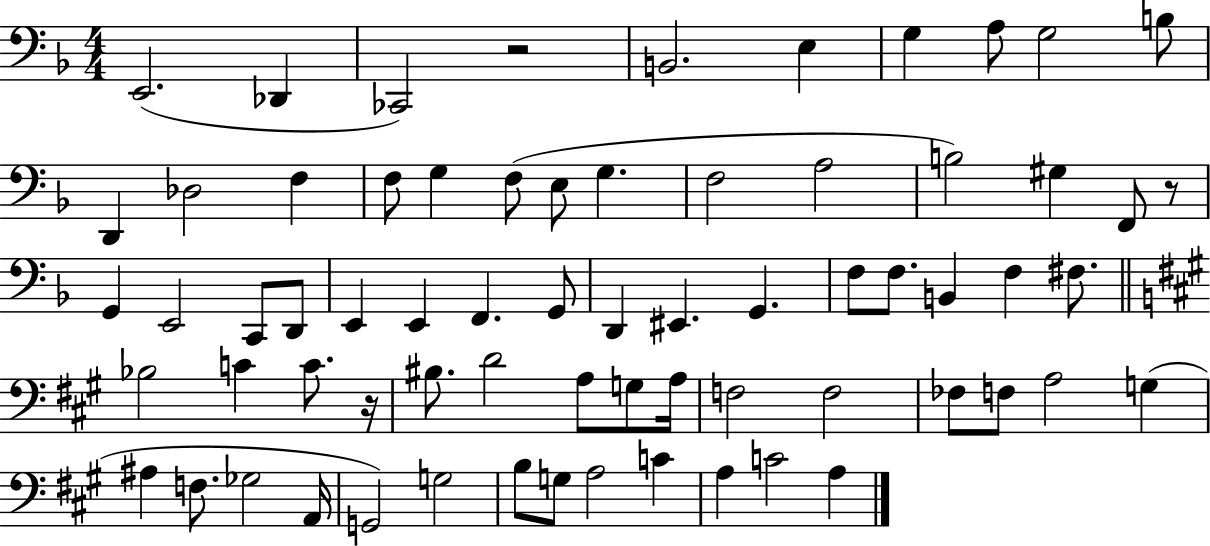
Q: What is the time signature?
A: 4/4